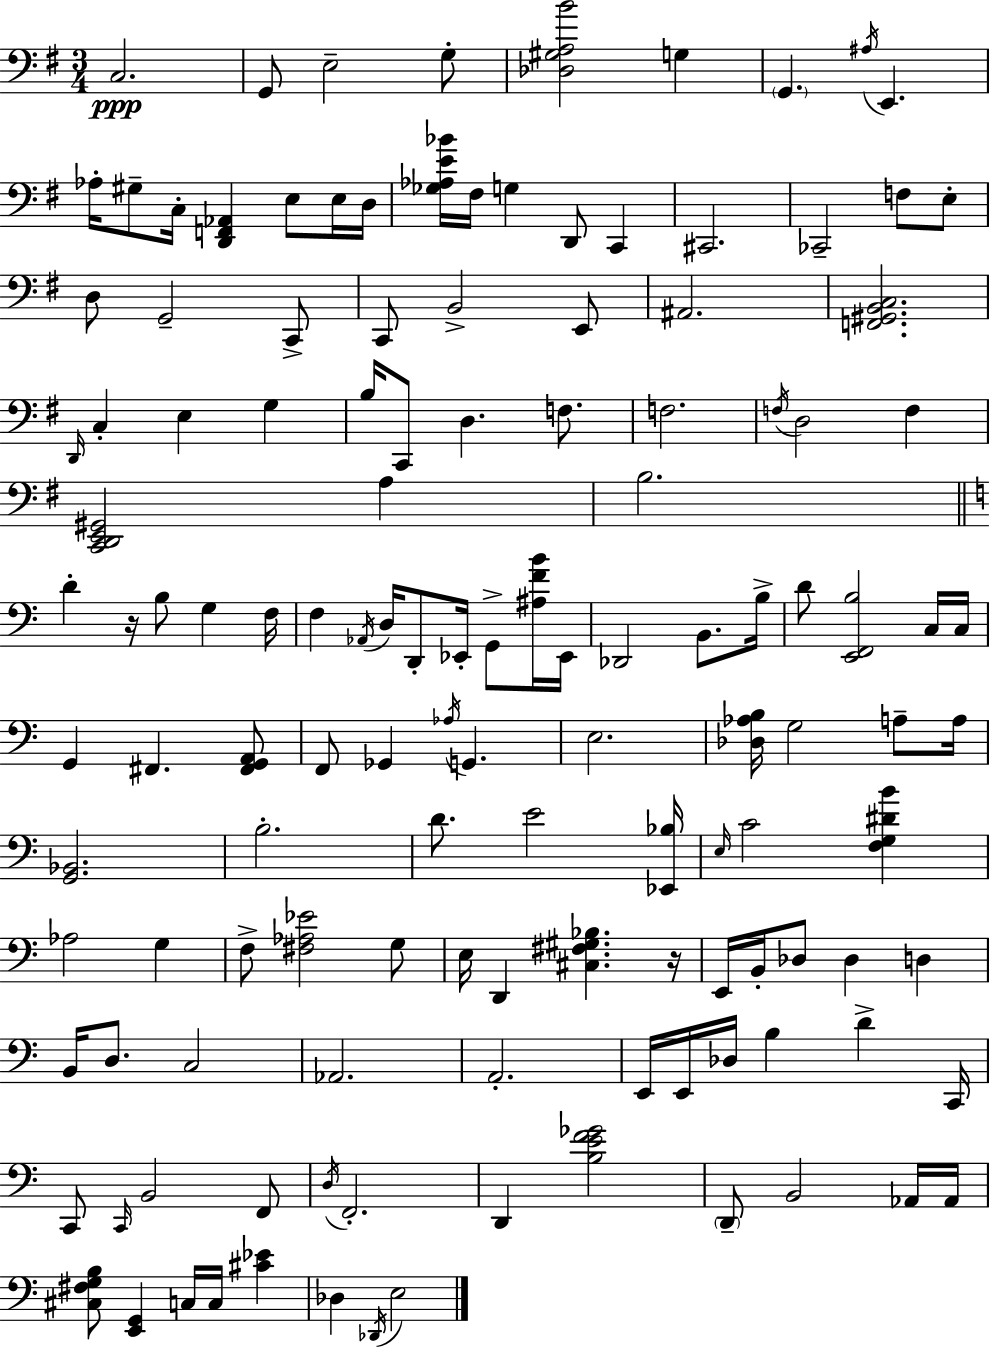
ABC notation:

X:1
T:
M:3/4
L:1/8
K:Em clef=bass
!ppp!C,6 | G,, !tenuto!E,4 .G, | [_D,^G,A,B]4 =G,2 | G,,3 {/^A,/2} E,,3 |
._A,/2 !tenuto!^G, .C,/2 [D,,=F,,_A,,]2 E, E,/2 D,/2 | [_G,_A,E_B]/2 F,/2 =G,2 D,, C,,2 | ^C,,6 | !tenuto!_C,,4 =F, .E, |
D, !tenuto!G,,4 !accent!C,, | C,, !accent!B,,4 E,, | ^A,,6 | [=F,,^G,,B,,C,]6 |
{D,,/2} .C,2 E,2 G,2 | B,/2 C,, D,3 =F,3/2 | =F,6 | {/=F,/2} D,4 =F,2 |
[C,,D,,E,,^G,,]4 A,2 | B,6 ||
K:Am clef=bass
.D2 z/2 B, G,2 F,/2 | F,2 {/_A,,/2} D,/2 .D,, ._E,,/2 !accent!G,, [^A,FB]/2 _E,,/2 | _D,,4 B,,3/2 !accent!B,/2 | D [E,,F,,B,]4 C,/2 C,/2 |
G,,2 ^F,,3 [^F,,G,,A,,] | F,, _G,,2 {/_A,/2} =G,,3 | E,6 | [_D,_A,B,]/2 G,4 !tenuto!=A, =A,/2 |
[G,,_B,,]6 | .B,6 | D3/2 E4 [_E,,_B,]/2 | {E,/2} C4 [F,G,^DB]2 |
_A,4 G,2 | !accent!F, [^F,_A,_E]4 G, | E,/2 D,,2 [^C,^F,^G,_B,]3 z/2 | E,,/2 .B,,/2 _D, _D,2 =D,2 |
B,,/2 D,3/2 C,4 | _A,,6 | .A,,6 | E,,/2 E,,/2 _D,/2 B,2 !accent!=D2 C,,/2 |
C,, {C,,/2} B,,4 F,, | {/D,/2} .F,,6 | D,,2 [B,EF_G]4 | !tenuto!D,, B,,4 _A,,/2 _A,,/2 |
[^C,^F,G,B,] [E,,G,,]2 =C,/2 =C,/2 [^C_E]2 | _D,2 {/_D,,/2} E,4 |]